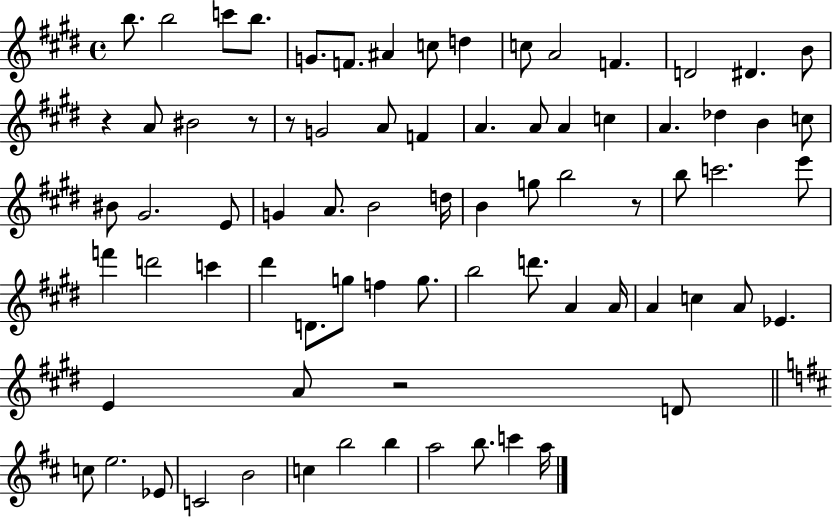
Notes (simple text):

B5/e. B5/h C6/e B5/e. G4/e. F4/e. A#4/q C5/e D5/q C5/e A4/h F4/q. D4/h D#4/q. B4/e R/q A4/e B#4/h R/e R/e G4/h A4/e F4/q A4/q. A4/e A4/q C5/q A4/q. Db5/q B4/q C5/e B#4/e G#4/h. E4/e G4/q A4/e. B4/h D5/s B4/q G5/e B5/h R/e B5/e C6/h. E6/e F6/q D6/h C6/q D#6/q D4/e. G5/e F5/q G5/e. B5/h D6/e. A4/q A4/s A4/q C5/q A4/e Eb4/q. E4/q A4/e R/h D4/e C5/e E5/h. Eb4/e C4/h B4/h C5/q B5/h B5/q A5/h B5/e. C6/q A5/s